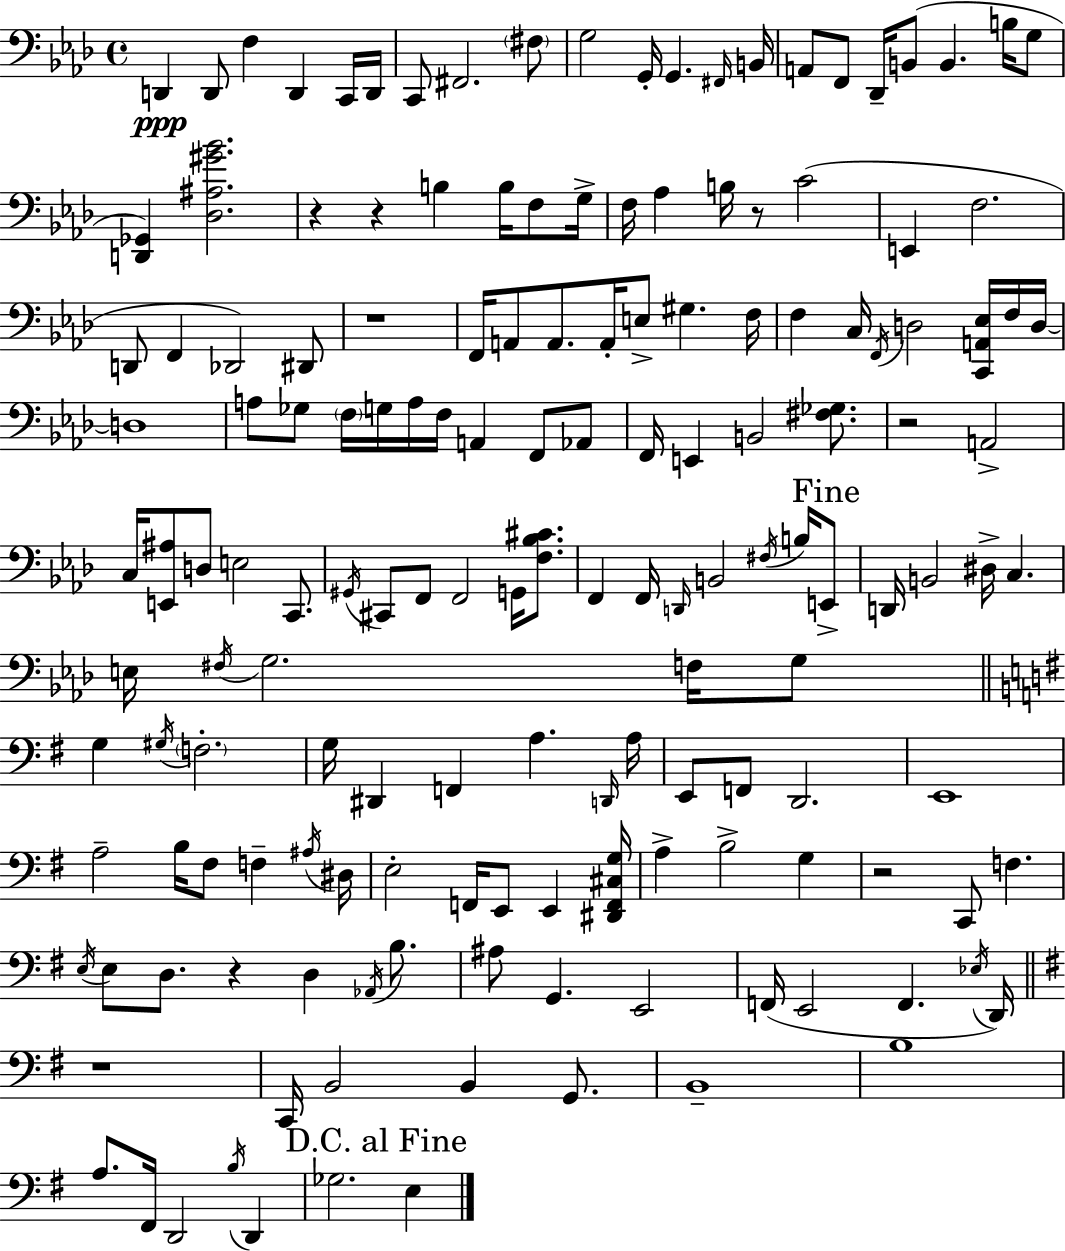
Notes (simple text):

D2/q D2/e F3/q D2/q C2/s D2/s C2/e F#2/h. F#3/e G3/h G2/s G2/q. {F#2/s} B2/s A2/e F2/e Db2/s B2/e B2/q. B3/s G3/e [D2,Gb2]/q [Db3,A#3,G#4,Bb4]/h. R/q R/q B3/q B3/s F3/e G3/s F3/s Ab3/q B3/s R/e C4/h E2/q F3/h. D2/e F2/q Db2/h D#2/e R/w F2/s A2/e A2/e. A2/s E3/e G#3/q. F3/s F3/q C3/s {F2/s} D3/h [C2,A2,Eb3]/s F3/s D3/s D3/w A3/e Gb3/e F3/s G3/s A3/s F3/s A2/q F2/e Ab2/e F2/s E2/q B2/h [F#3,Gb3]/e. R/h A2/h C3/s [E2,A#3]/e D3/e E3/h C2/e. {G#2/s} C#2/e F2/e F2/h G2/s [F3,Bb3,C#4]/e. F2/q F2/s {D2/s} B2/h {F#3/s} B3/s E2/e D2/s B2/h D#3/s C3/q. E3/s {F#3/s} G3/h. F3/s G3/e G3/q {G#3/s} F3/h. G3/s D#2/q F2/q A3/q. {D2/s} A3/s E2/e F2/e D2/h. E2/w A3/h B3/s F#3/e F3/q {A#3/s} D#3/s E3/h F2/s E2/e E2/q [D#2,F2,C#3,G3]/s A3/q B3/h G3/q R/h C2/e F3/q. {E3/s} E3/e D3/e. R/q D3/q {Ab2/s} B3/e. A#3/e G2/q. E2/h F2/s E2/h F2/q. {Eb3/s} D2/s R/w C2/s B2/h B2/q G2/e. B2/w B3/w A3/e. F#2/s D2/h {B3/s} D2/q Gb3/h. E3/q